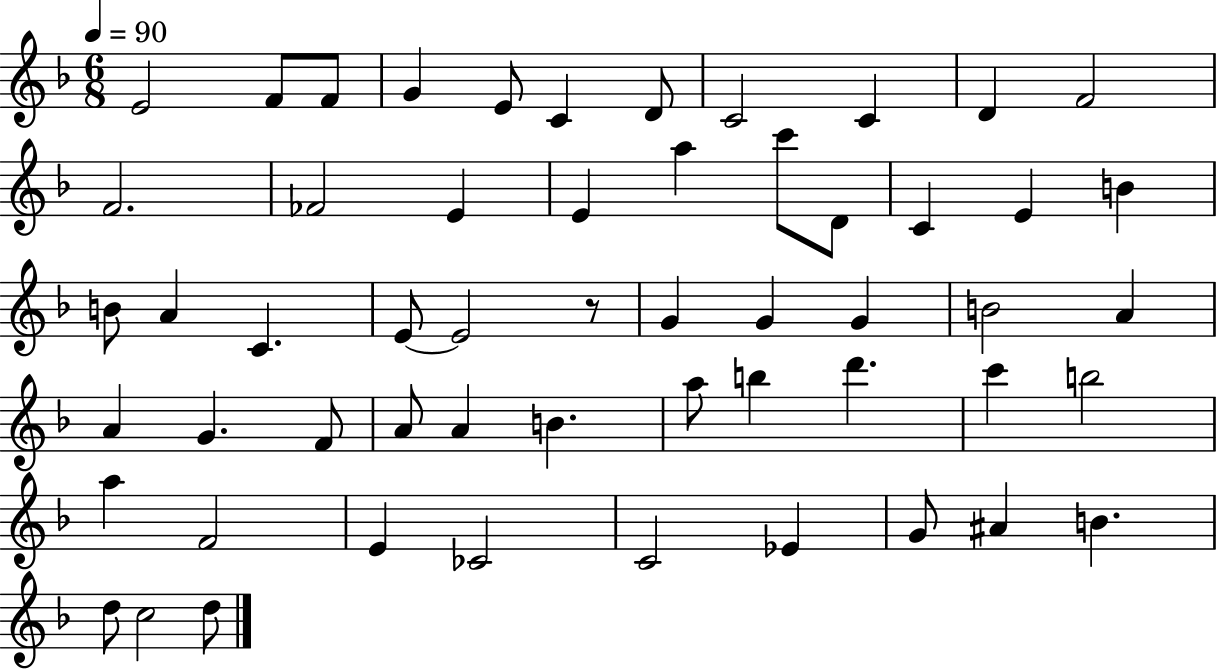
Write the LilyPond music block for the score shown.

{
  \clef treble
  \numericTimeSignature
  \time 6/8
  \key f \major
  \tempo 4 = 90
  e'2 f'8 f'8 | g'4 e'8 c'4 d'8 | c'2 c'4 | d'4 f'2 | \break f'2. | fes'2 e'4 | e'4 a''4 c'''8 d'8 | c'4 e'4 b'4 | \break b'8 a'4 c'4. | e'8~ e'2 r8 | g'4 g'4 g'4 | b'2 a'4 | \break a'4 g'4. f'8 | a'8 a'4 b'4. | a''8 b''4 d'''4. | c'''4 b''2 | \break a''4 f'2 | e'4 ces'2 | c'2 ees'4 | g'8 ais'4 b'4. | \break d''8 c''2 d''8 | \bar "|."
}